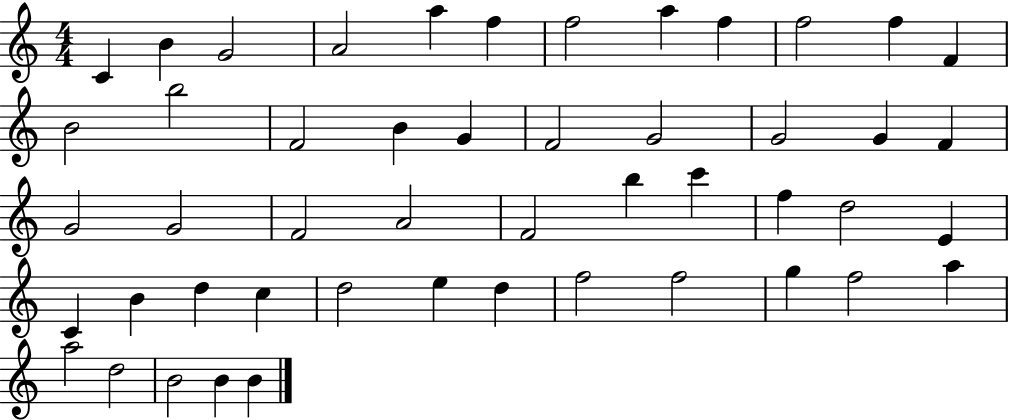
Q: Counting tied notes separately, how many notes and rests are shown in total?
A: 49